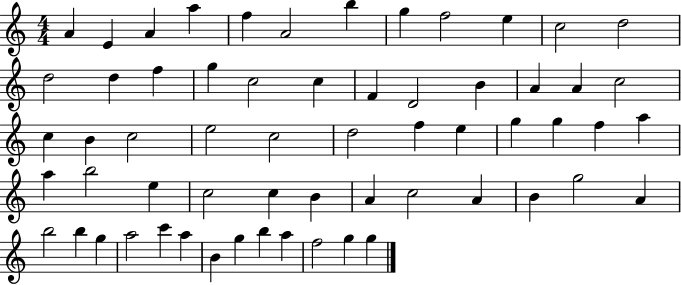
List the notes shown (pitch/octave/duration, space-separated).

A4/q E4/q A4/q A5/q F5/q A4/h B5/q G5/q F5/h E5/q C5/h D5/h D5/h D5/q F5/q G5/q C5/h C5/q F4/q D4/h B4/q A4/q A4/q C5/h C5/q B4/q C5/h E5/h C5/h D5/h F5/q E5/q G5/q G5/q F5/q A5/q A5/q B5/h E5/q C5/h C5/q B4/q A4/q C5/h A4/q B4/q G5/h A4/q B5/h B5/q G5/q A5/h C6/q A5/q B4/q G5/q B5/q A5/q F5/h G5/q G5/q